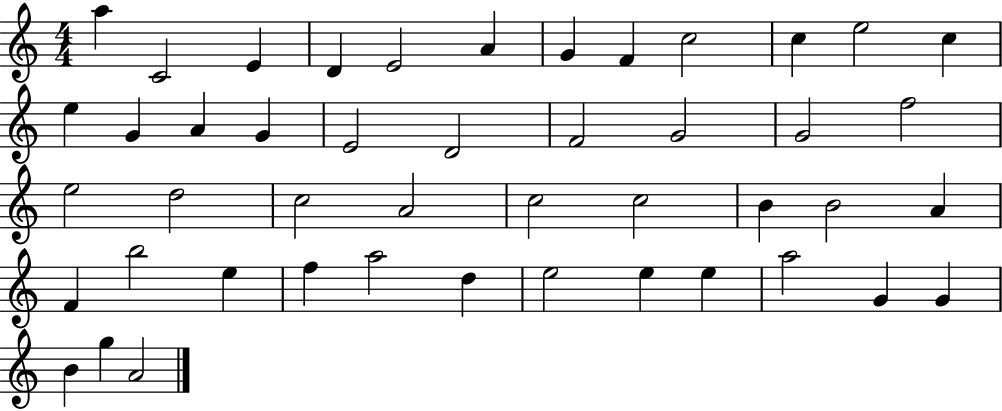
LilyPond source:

{
  \clef treble
  \numericTimeSignature
  \time 4/4
  \key c \major
  a''4 c'2 e'4 | d'4 e'2 a'4 | g'4 f'4 c''2 | c''4 e''2 c''4 | \break e''4 g'4 a'4 g'4 | e'2 d'2 | f'2 g'2 | g'2 f''2 | \break e''2 d''2 | c''2 a'2 | c''2 c''2 | b'4 b'2 a'4 | \break f'4 b''2 e''4 | f''4 a''2 d''4 | e''2 e''4 e''4 | a''2 g'4 g'4 | \break b'4 g''4 a'2 | \bar "|."
}